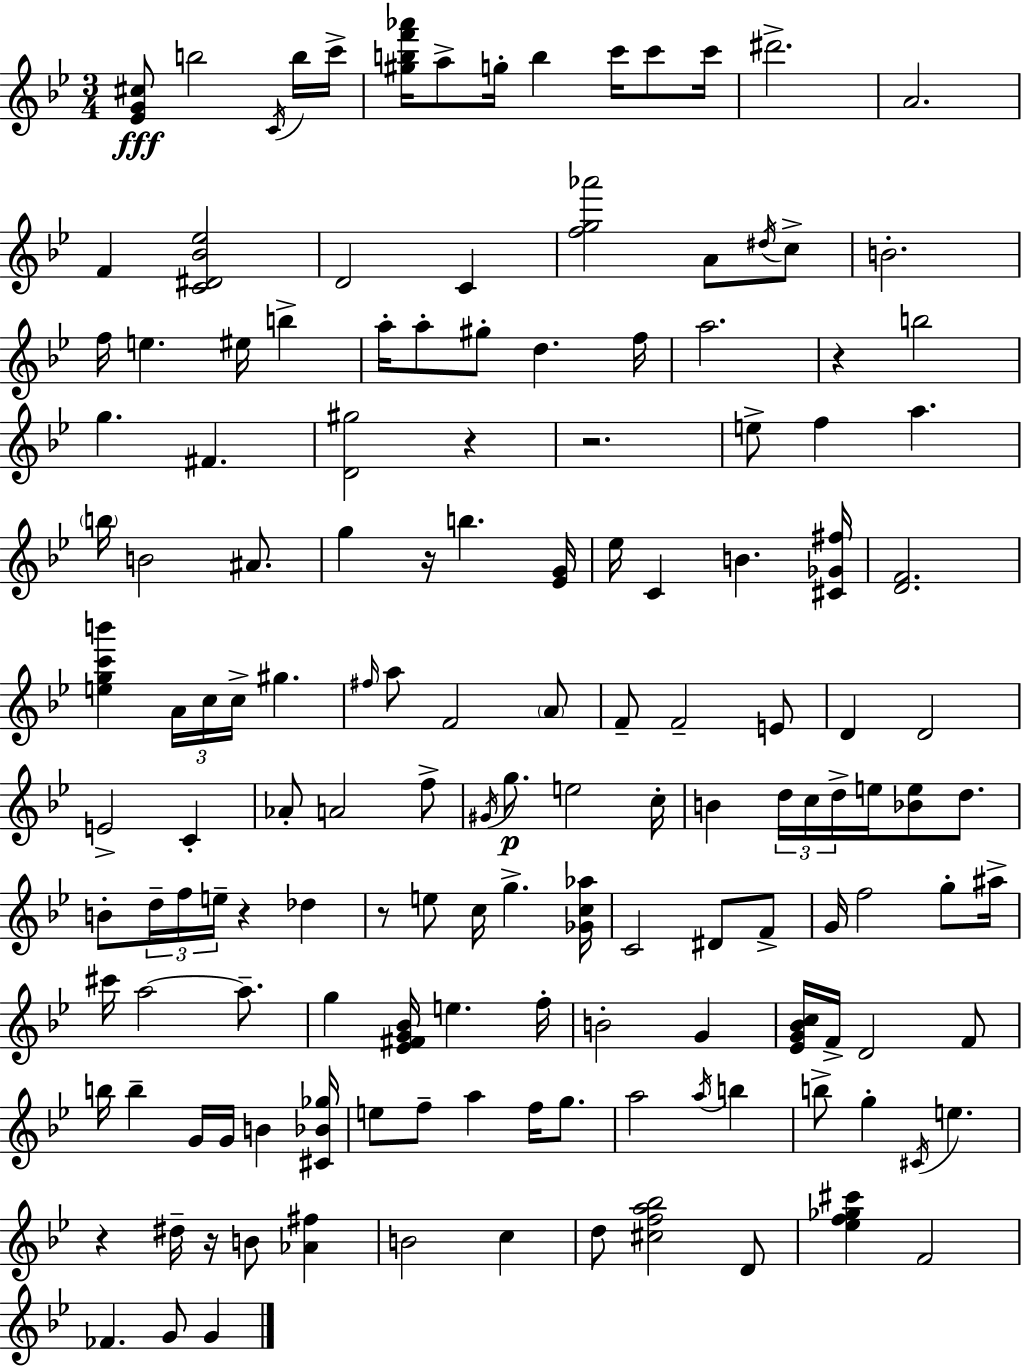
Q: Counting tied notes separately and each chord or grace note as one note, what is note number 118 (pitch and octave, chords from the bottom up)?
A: F5